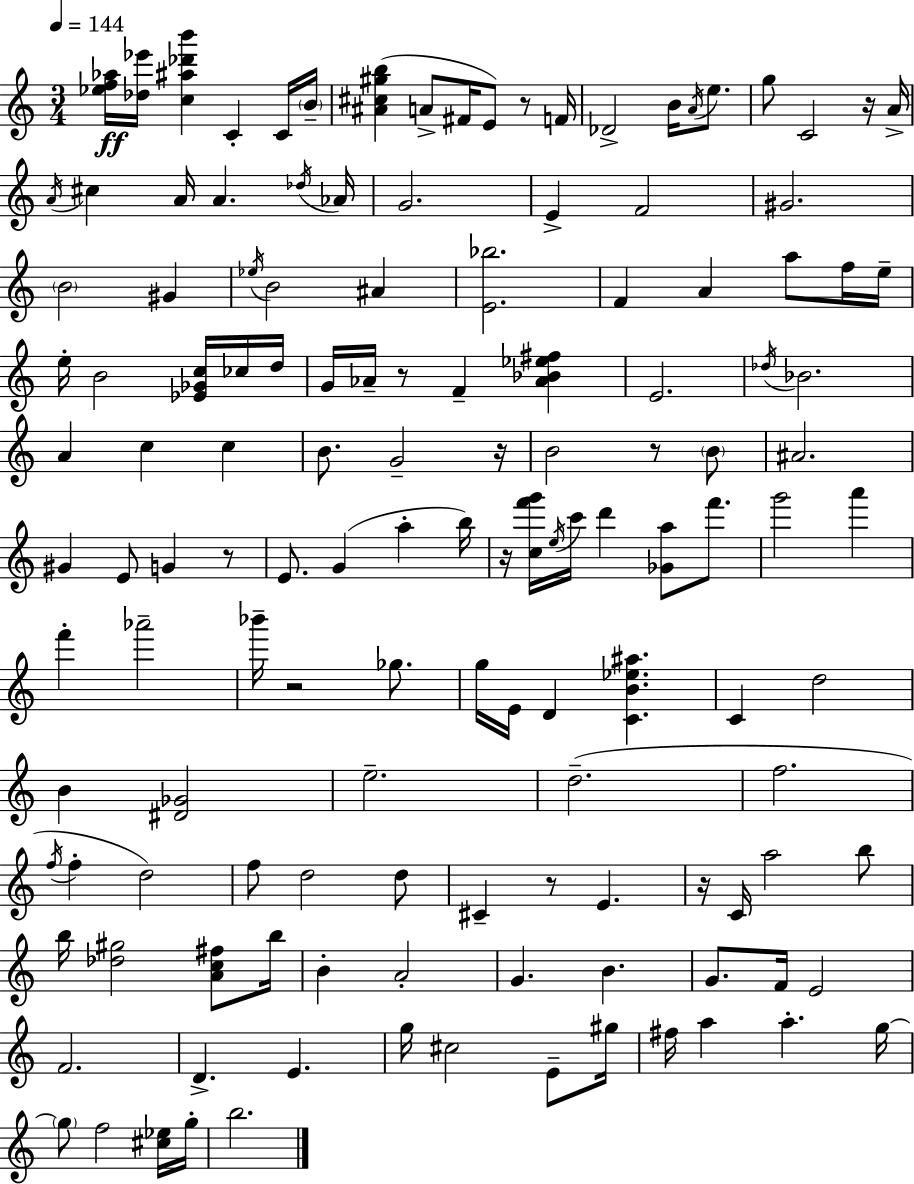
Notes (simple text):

[Eb5,F5,Ab5]/s [Db5,Eb6]/s [C5,A#5,Db6,B6]/q C4/q C4/s B4/s [A#4,C#5,G#5,B5]/q A4/e F#4/s E4/e R/e F4/s Db4/h B4/s {A4/s} E5/e. G5/e C4/h R/s A4/s {A4/s} C#5/q A4/s A4/q. {Db5/s} Ab4/s G4/h. E4/q F4/h G#4/h. B4/h G#4/q {Eb5/s} B4/h A#4/q [E4,Bb5]/h. F4/q A4/q A5/e F5/s E5/s E5/s B4/h [Eb4,Gb4,C5]/s Cb5/s D5/s G4/s Ab4/s R/e F4/q [Ab4,Bb4,Eb5,F#5]/q E4/h. {Db5/s} Bb4/h. A4/q C5/q C5/q B4/e. G4/h R/s B4/h R/e B4/e A#4/h. G#4/q E4/e G4/q R/e E4/e. G4/q A5/q B5/s R/s [C5,F6,G6]/s {E5/s} C6/s D6/q [Gb4,A5]/e F6/e. G6/h A6/q F6/q Ab6/h Bb6/s R/h Gb5/e. G5/s E4/s D4/q [C4,B4,Eb5,A#5]/q. C4/q D5/h B4/q [D#4,Gb4]/h E5/h. D5/h. F5/h. {F5/s} F5/q D5/h F5/e D5/h D5/e C#4/q R/e E4/q. R/s C4/s A5/h B5/e B5/s [Db5,G#5]/h [A4,C5,F#5]/e B5/s B4/q A4/h G4/q. B4/q. G4/e. F4/s E4/h F4/h. D4/q. E4/q. G5/s C#5/h E4/e G#5/s F#5/s A5/q A5/q. G5/s G5/e F5/h [C#5,Eb5]/s G5/s B5/h.